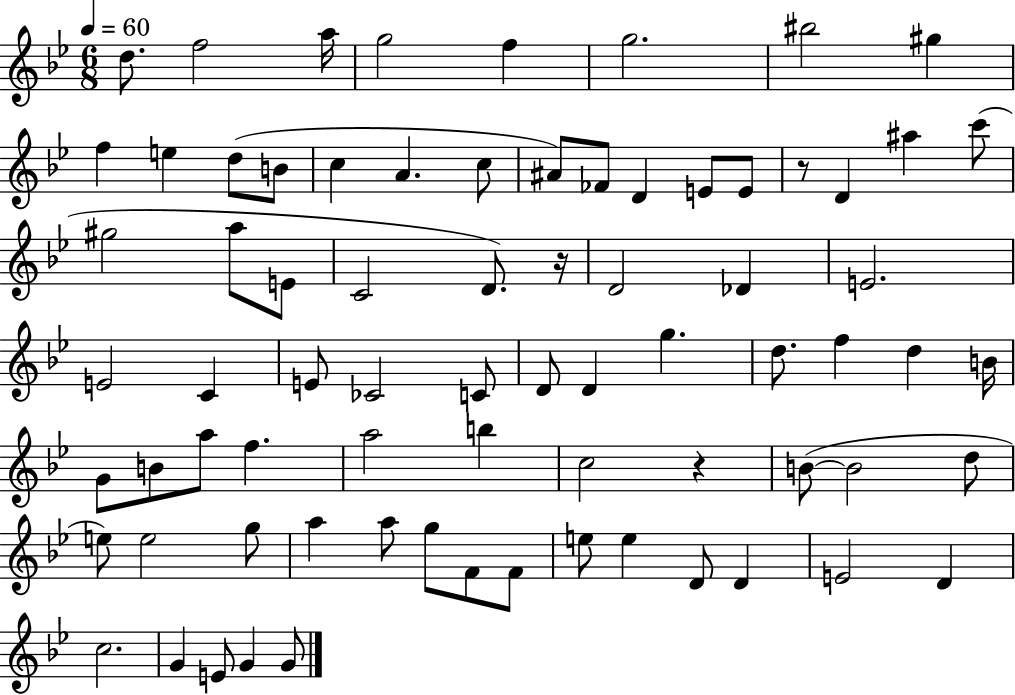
D5/e. F5/h A5/s G5/h F5/q G5/h. B#5/h G#5/q F5/q E5/q D5/e B4/e C5/q A4/q. C5/e A#4/e Fb4/e D4/q E4/e E4/e R/e D4/q A#5/q C6/e G#5/h A5/e E4/e C4/h D4/e. R/s D4/h Db4/q E4/h. E4/h C4/q E4/e Cb4/h C4/e D4/e D4/q G5/q. D5/e. F5/q D5/q B4/s G4/e B4/e A5/e F5/q. A5/h B5/q C5/h R/q B4/e B4/h D5/e E5/e E5/h G5/e A5/q A5/e G5/e F4/e F4/e E5/e E5/q D4/e D4/q E4/h D4/q C5/h. G4/q E4/e G4/q G4/e